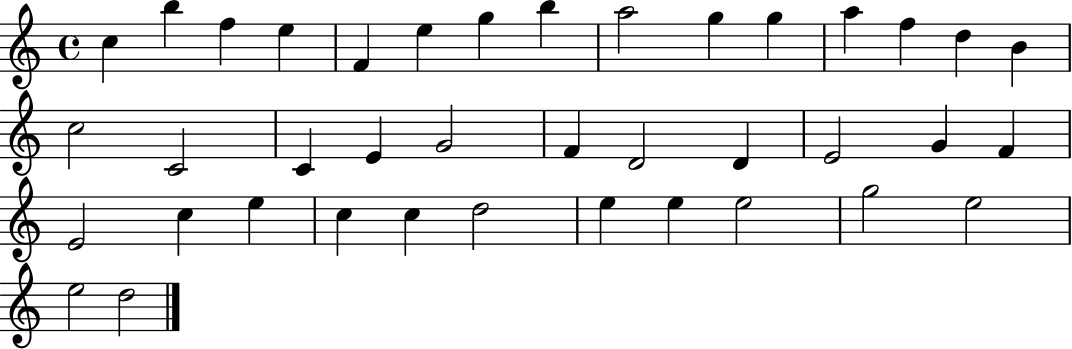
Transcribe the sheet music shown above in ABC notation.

X:1
T:
M:C
L:1/8
K:C
c2 b2 f2 e2 | F2 e2 g2 b2 | a4 g2 g2 | a2 f2 d2 B2 |
c4 C4 | C2 E2 G4 | F2 D4 D2 | E4 G2 F2 |
E4 c2 e2 | c2 c2 d4 | e2 e2 e4 | g4 e4 |
e4 d4 |]